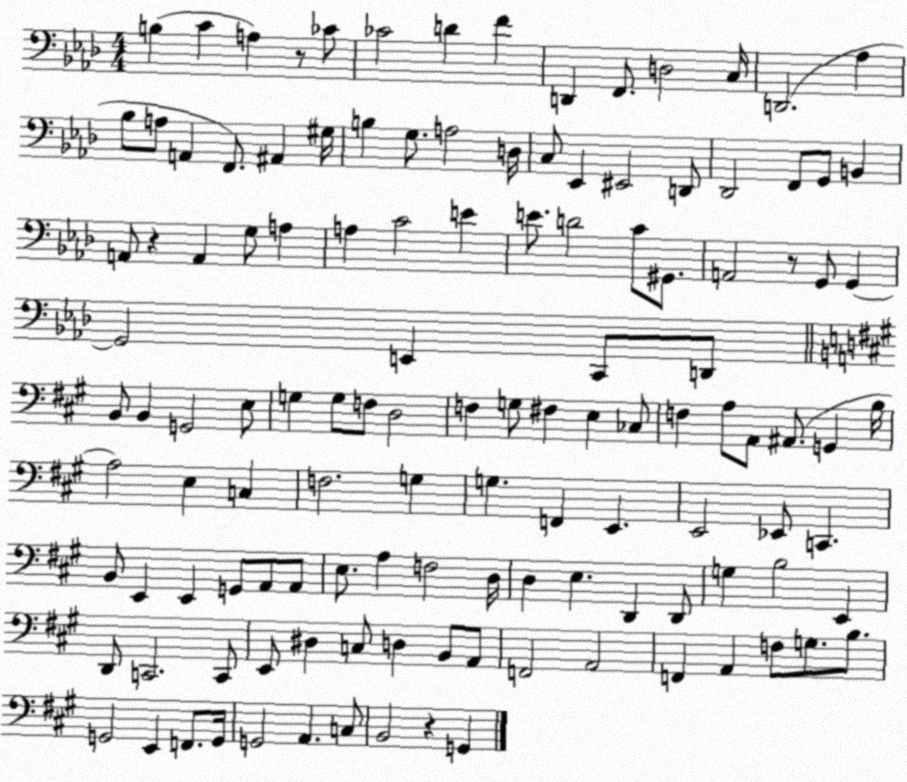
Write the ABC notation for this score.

X:1
T:
M:4/4
L:1/8
K:Ab clef=bass
(=B,2 C2 =A,2) z _C | _C4 =D2 F2 | =D,,2 F,,3/2 =D,4 C,/2 | (=D,,6 A,2 |
B, =A, =A,,2 F,,3/2) ^A,,2 ^G,/2 | =B,2 G,3/2 =A,4 =D,/2 | C, E,,2 ^E,,4 =D,, | D,,4 F,, G,, =B,,2 |
=A,, z2 =A,,2 G, =A,2 | =A,2 C4 =E2 | =E3/2 =D4 C ^G,,3/2 | =A,,4 z G,, G,,2- |
G,,4 =E,,2 C,, =D,, ||
K:A clef=bass
B,, B,,2 =G,,4 E, | =G,2 =G, =F, D,4 | =F,2 =G, ^F,2 E,2 _C, | =F,2 A, A,, (^A,,3/2 =G,,2 B,/2 |
A,4) E,2 =C,2 | =F,6 =G,2 | =G,3 =F,,2 E,,3 | E,,4 _E,, =C,,3 |
B,, E,,2 E,,2 =G,, A,, A,, | E,3/2 A,2 =F,4 D,/2 | D,2 E,3 D,,2 D,, | =G,2 B,4 E,,2 |
D,, =C,,6 =C,, | E,, ^D,2 =C, =D,2 B,, A,, | =F,,4 A,,4 | =F,,2 A,,2 =F, =G,3/2 B,3/2 |
=G,,4 E,,2 =F,,3/2 =G,,/2 | =G,,4 A,,3 =C, | B,,4 z2 =G,,2 |]